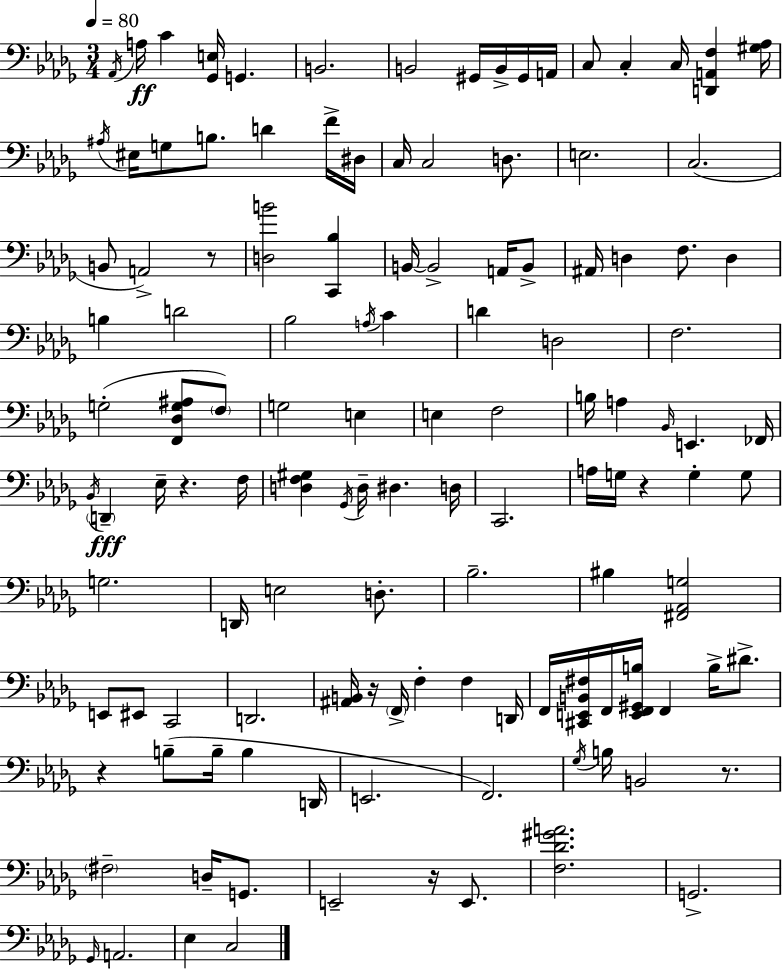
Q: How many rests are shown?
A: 7